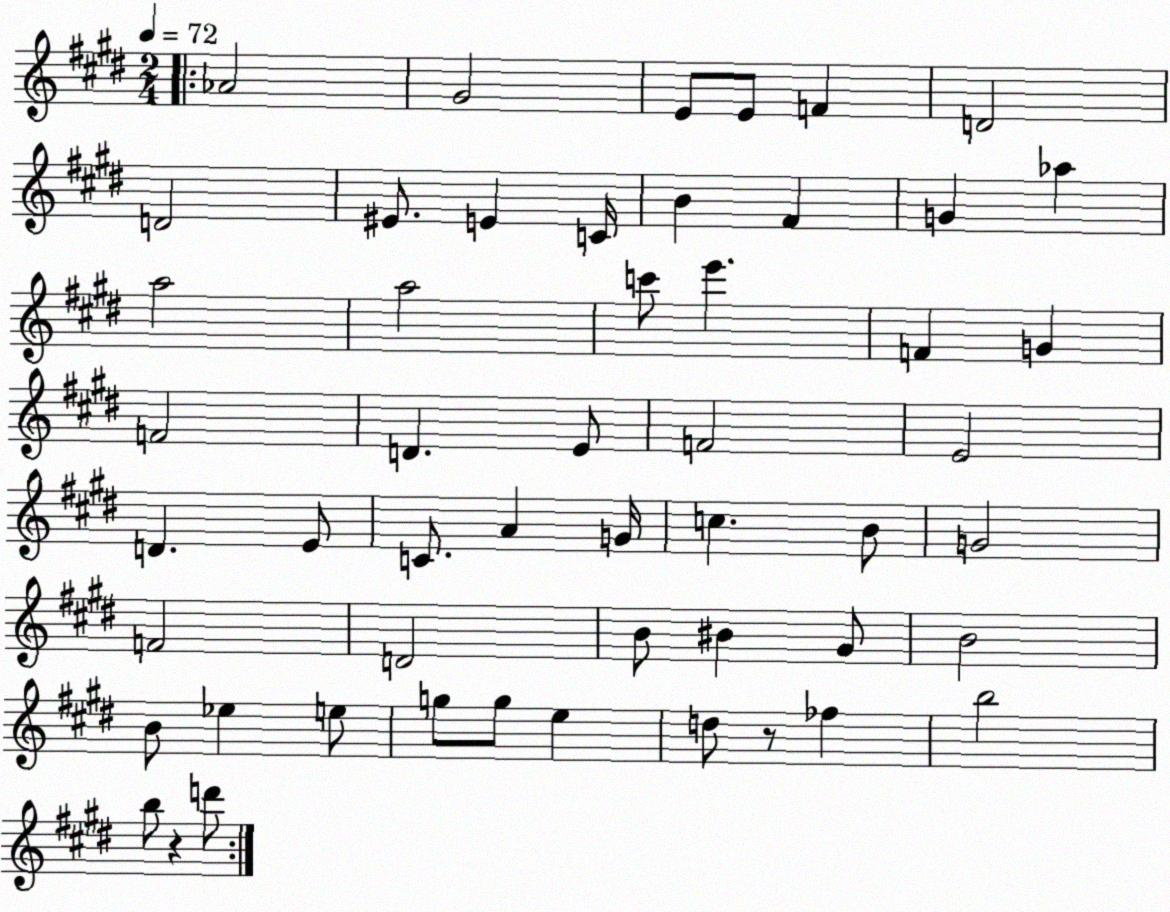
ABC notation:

X:1
T:
M:2/4
L:1/8
Q:1/4=72
K:E
|: _A4 | G4 | E E =F2 | =D4 |
=D4 | ^E3/2 =E2 =C/2 | B2 F2 | =G2 _a2 |
a4 | a4 | =c' e'3 | =F2 =G2 |
=F4 | =D3 E | =F4 | E4 |
=D3 E | =C3/2 A2 =G/2 | =c3 B | =G4 |
=F4 | =D4 | B ^B2 G | B4 |
B _e2 =e | =g =g e2 | =d z _f2 | b4 |
b z2 =d' :|